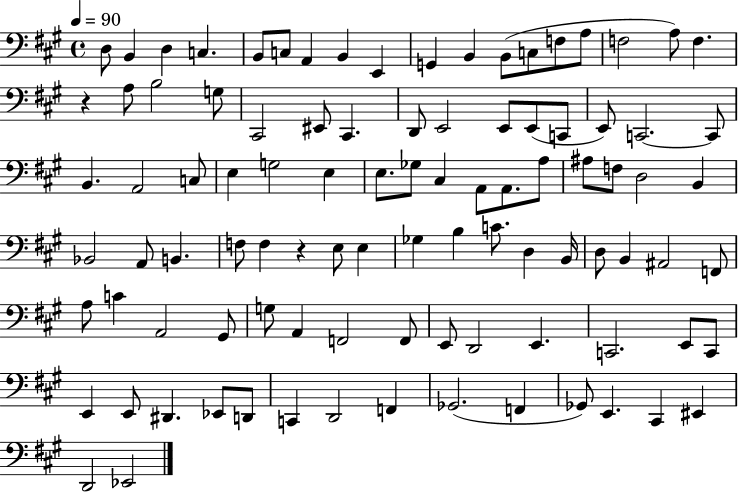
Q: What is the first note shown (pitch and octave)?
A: D3